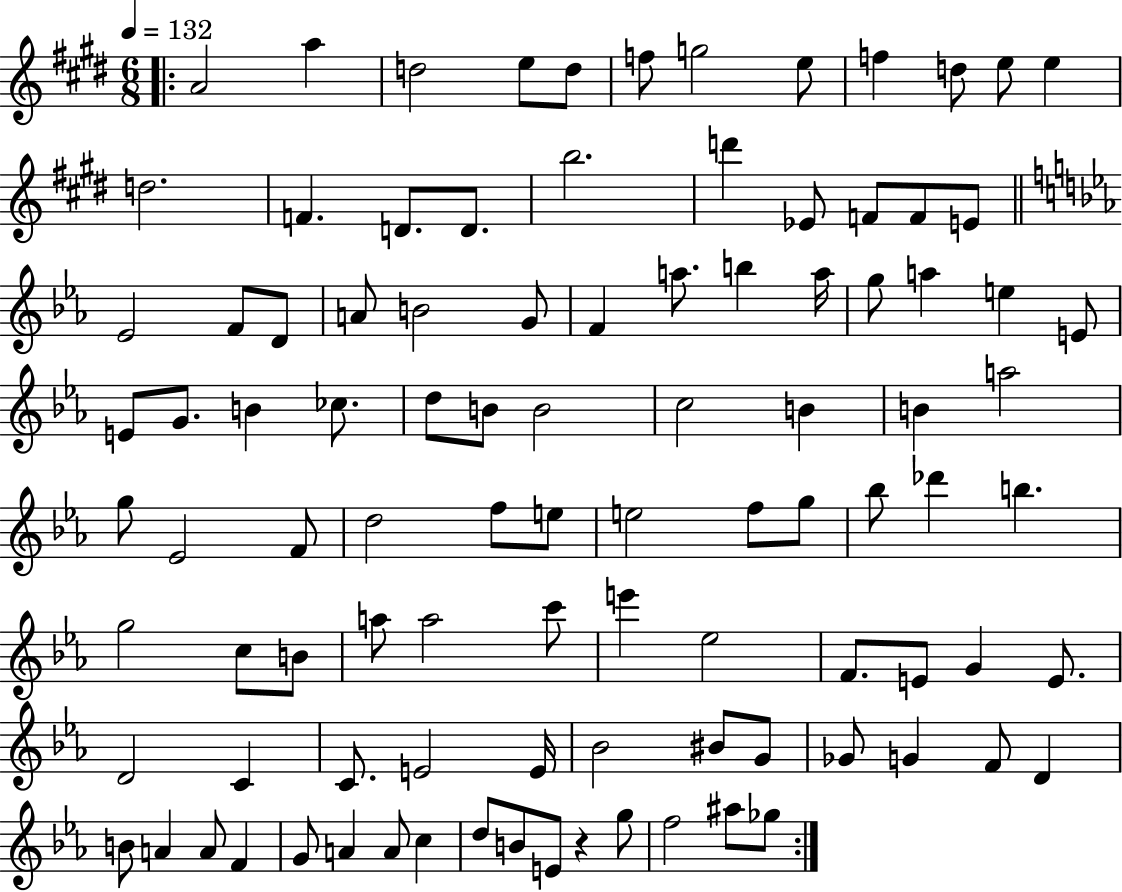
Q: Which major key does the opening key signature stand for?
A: E major